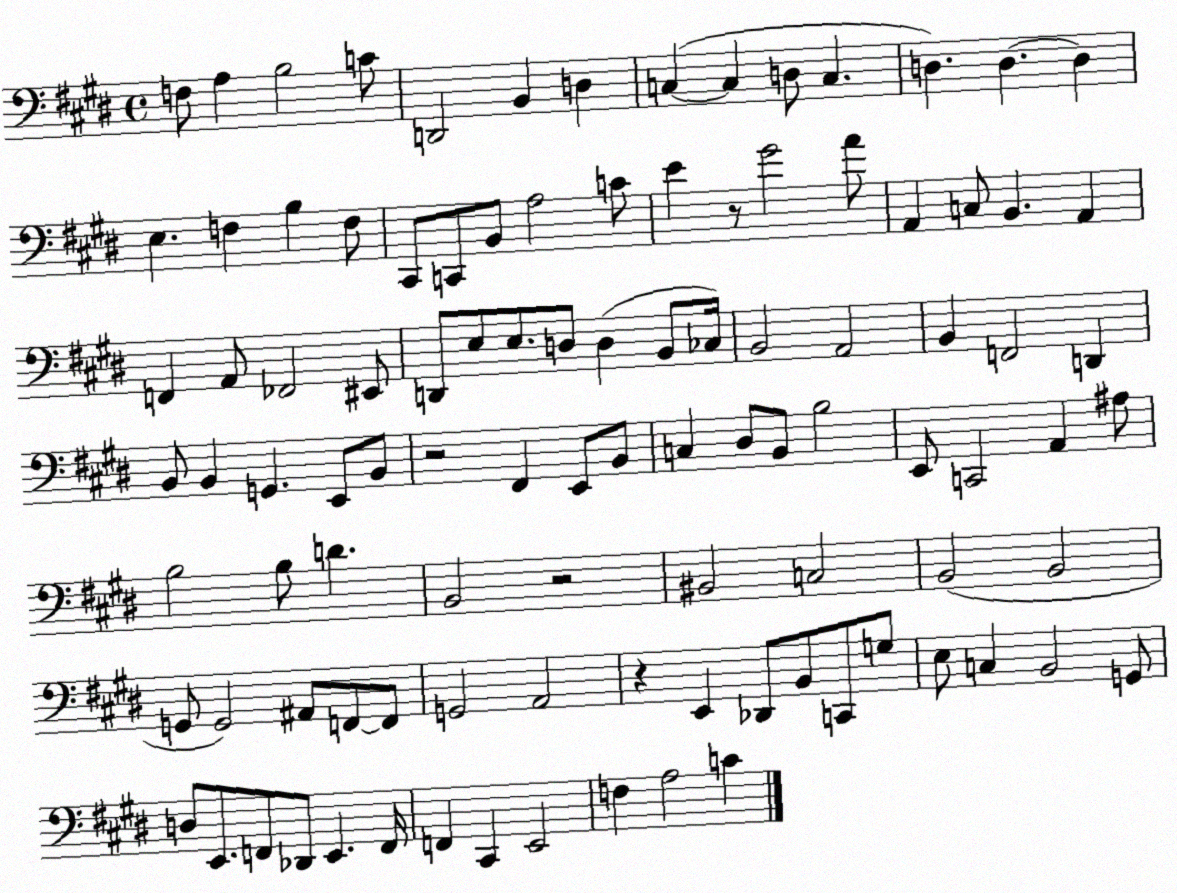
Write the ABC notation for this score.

X:1
T:
M:C
L:1/8
K:E clef=bass
=F, A,2 B,4 =C | =D,,4 B,,2 =D,2 | (=C,2- =C,2 =D, =C,3 | =D,3) =D,3- =D,2 |
E,3 =F,2 B,2 =F, | C,, =C,, B,, A,4 =C | E2 z G4 A | A,,2 =C, B,,3 A,,2 |
=F,,2 A,, _F,,4 ^E,, | =D,, E, E,3/2 =D, (=D,2 B,, _C,/2) | B,,4 A,,4 | B,,2 =F,,4 =D,,2 |
B,, B,,2 =G,,3 E,, B,, | z4 F,,2 E,, B,, | =C,2 D, B,, B,4 | E,, =C,,4 A,,2 ^A, |
B,4 B, =D3 | B,,4 z4 | ^B,,4 =C,4 | (B,,4 B,,4 |
=G,, =G,,4) ^A,, =F,,- =F,, | =G,,4 A,,4 | z2 E,,2 _D,, B,, =C,, =G, | E, =C,2 B,,4 =G,, |
=D, E,,3/2 =F,, _D,, E,,3 =F,,/2 | =F,,2 C,,2 E,,4 | =F,2 A,4 =C2 |]